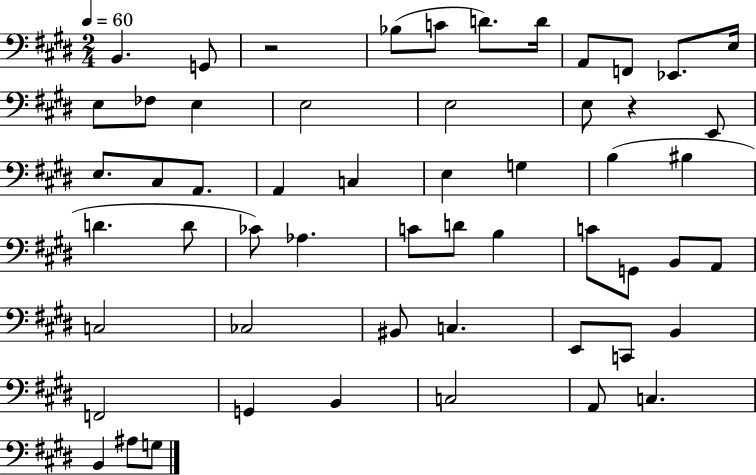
B2/q. G2/e R/h Bb3/e C4/e D4/e. D4/s A2/e F2/e Eb2/e. E3/s E3/e Fb3/e E3/q E3/h E3/h E3/e R/q E2/e E3/e. C#3/e A2/e. A2/q C3/q E3/q G3/q B3/q B#3/q D4/q. D4/e Cb4/e Ab3/q. C4/e D4/e B3/q C4/e G2/e B2/e A2/e C3/h Cb3/h B#2/e C3/q. E2/e C2/e B2/q F2/h G2/q B2/q C3/h A2/e C3/q. B2/q A#3/e G3/e